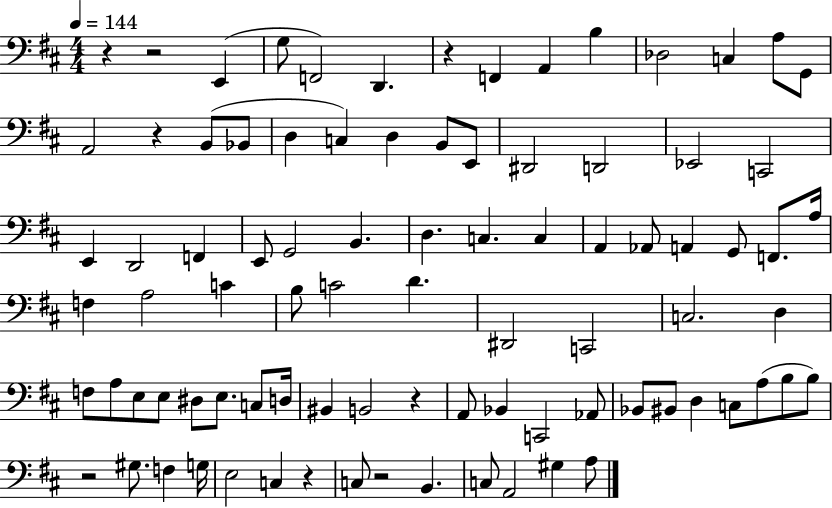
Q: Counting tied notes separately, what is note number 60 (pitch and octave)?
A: Bb2